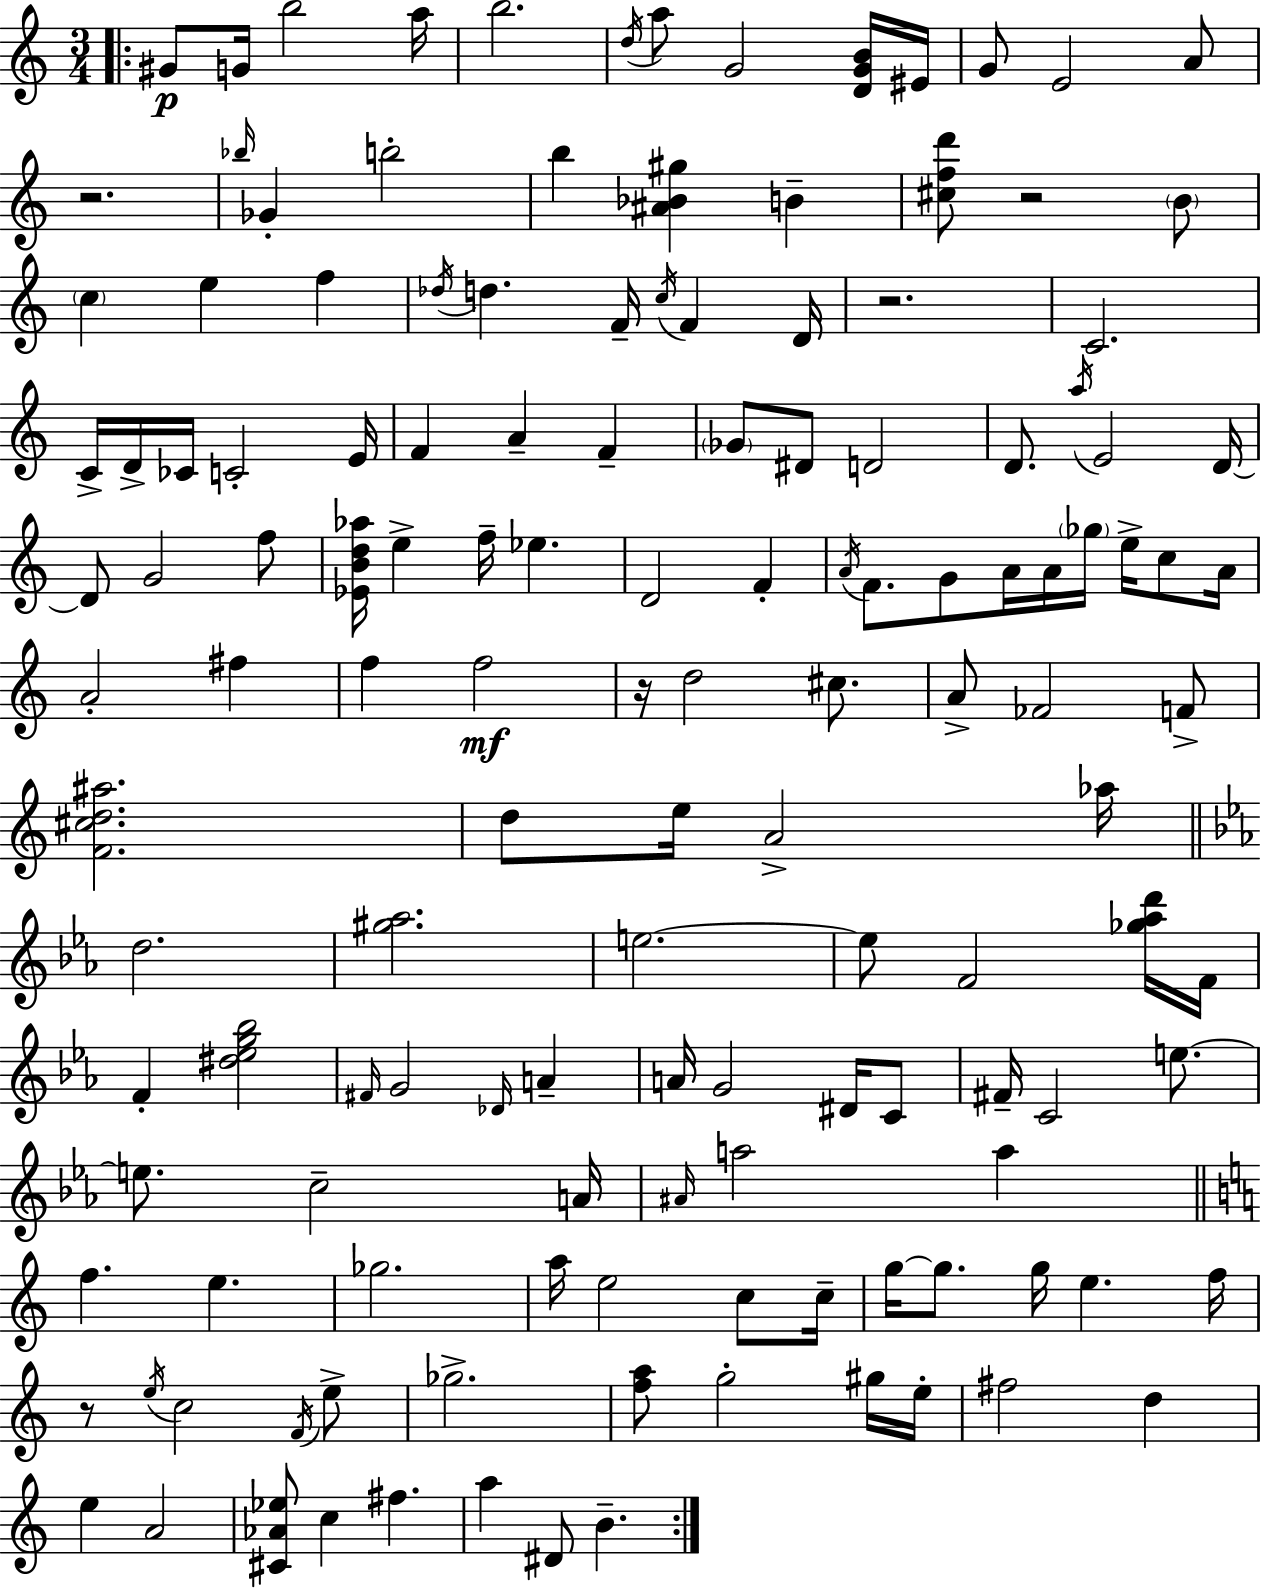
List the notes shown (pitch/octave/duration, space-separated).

G#4/e G4/s B5/h A5/s B5/h. {D5/s} A5/e G4/h [D4,G4,B4]/s E#4/s G4/e E4/h A4/e R/h. {Bb5/s} Gb4/q B5/h B5/q [A#4,Bb4,G#5]/q B4/q [C#5,F5,D6]/e R/h B4/e C5/q E5/q F5/q {Db5/s} D5/q. F4/s {C5/s} F4/q D4/s R/h. C4/h. C4/s D4/s Cb4/s C4/h E4/s F4/q A4/q F4/q Gb4/e D#4/e D4/h D4/e. {A5/s} E4/h D4/s D4/e G4/h F5/e [Eb4,B4,D5,Ab5]/s E5/q F5/s Eb5/q. D4/h F4/q {A4/s} F4/e. G4/e A4/s A4/s Gb5/s E5/s C5/e A4/s A4/h F#5/q F5/q F5/h R/s D5/h C#5/e. A4/e Fb4/h F4/e [F4,C#5,D5,A#5]/h. D5/e E5/s A4/h Ab5/s D5/h. [G#5,Ab5]/h. E5/h. E5/e F4/h [Gb5,Ab5,D6]/s F4/s F4/q [D#5,Eb5,G5,Bb5]/h {F#4/s} G4/h {Db4/s} A4/q A4/s G4/h D#4/s C4/e F#4/s C4/h E5/e. E5/e. C5/h A4/s {A#4/s} A5/h A5/q F5/q. E5/q. Gb5/h. A5/s E5/h C5/e C5/s G5/s G5/e. G5/s E5/q. F5/s R/e {E5/s} C5/h {F4/s} E5/e Gb5/h. [F5,A5]/e G5/h G#5/s E5/s F#5/h D5/q E5/q A4/h [C#4,Ab4,Eb5]/e C5/q F#5/q. A5/q D#4/e B4/q.